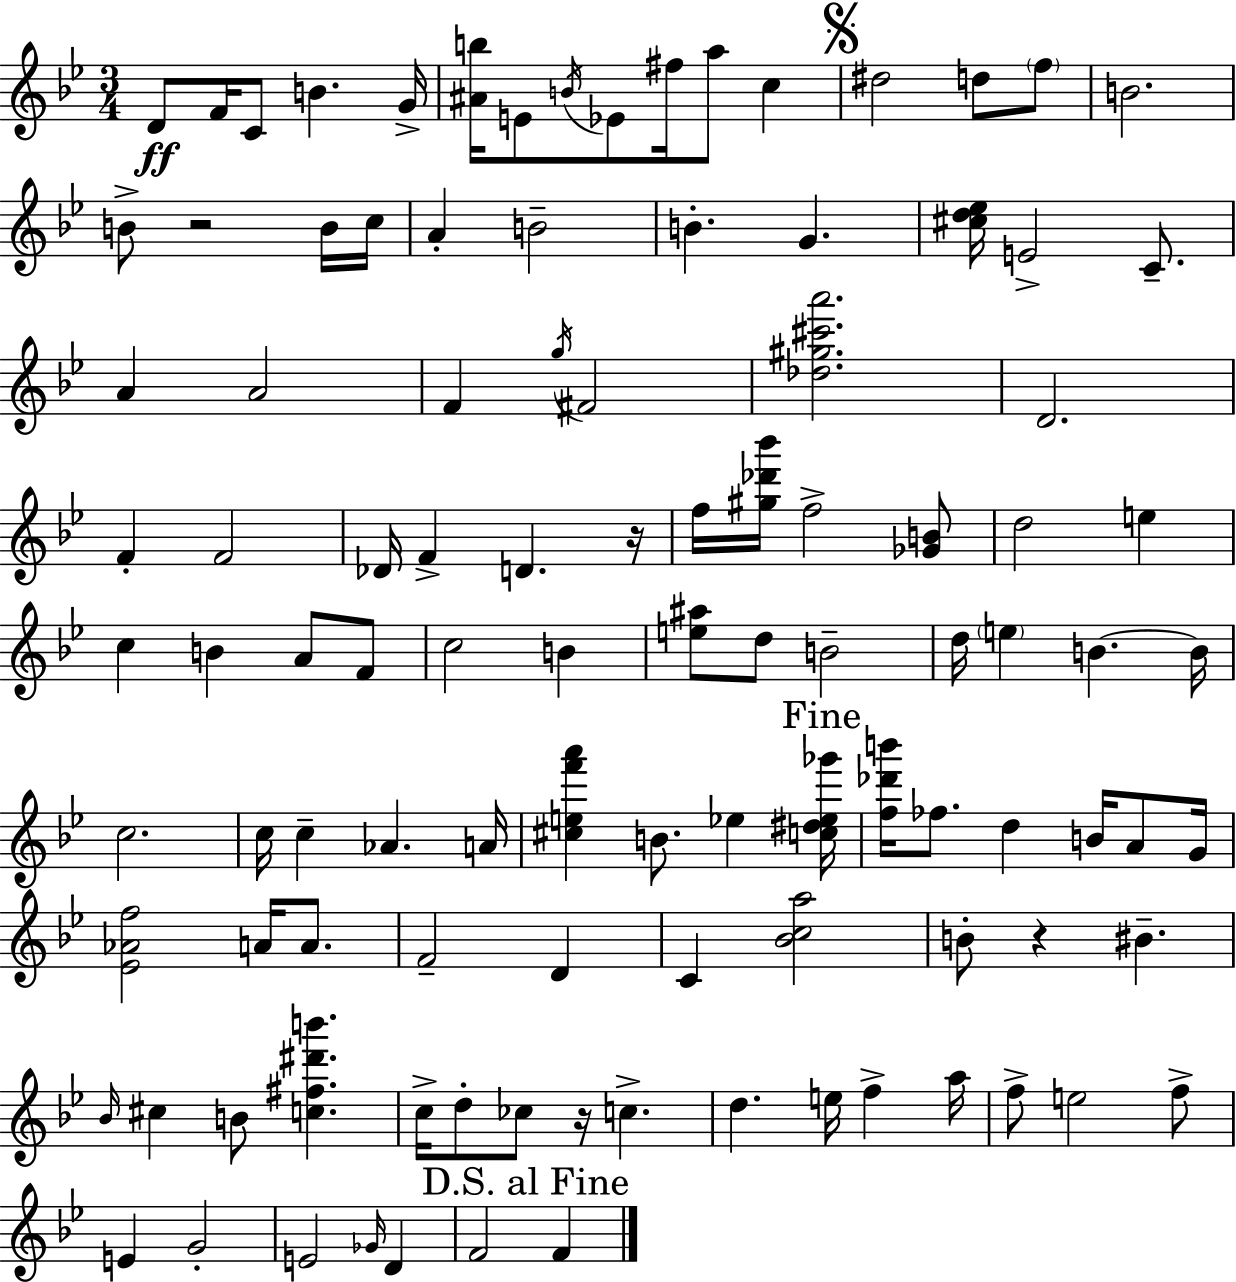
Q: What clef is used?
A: treble